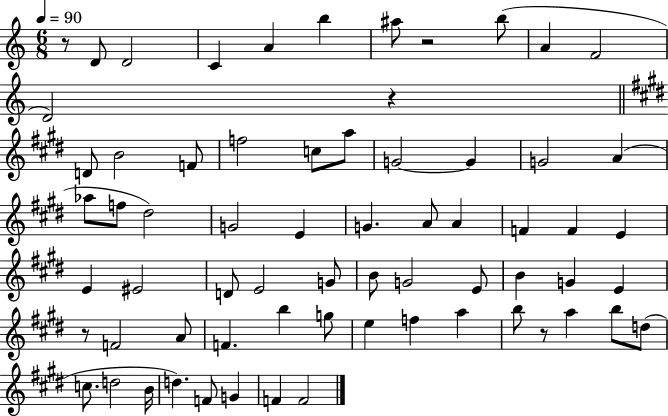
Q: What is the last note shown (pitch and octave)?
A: F4